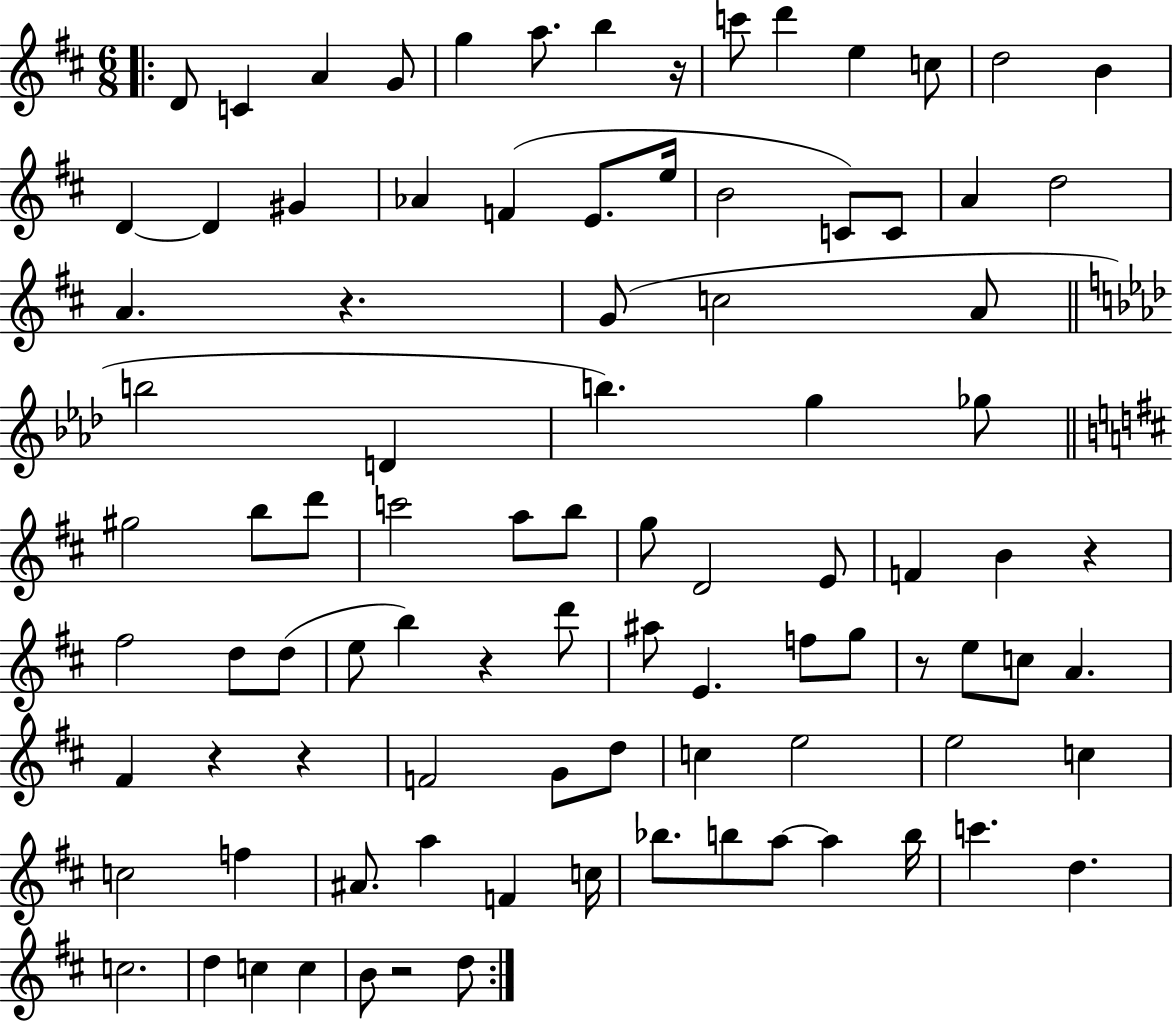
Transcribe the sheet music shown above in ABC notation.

X:1
T:
M:6/8
L:1/8
K:D
|: D =C2 A2 G | g2 a3/2 b2 z/2 | =c' d'2 e2 =c | d4 B2 |
D2- D2 ^G2 | _A2 (=F2 E3/2 e/2 | B4 =C) =C | A2 d4 |
A3 z3 | (G =c4 A ||
K:Ab
=b4 =D2 | =b3) g2 _g ||
K:D
^g4 b d' | =c'4 a b | g D4 E | =F2 B2 z2 |
f4 d (d | e b2) z2 d' | ^a E3 =f g | z e =c A3 |
F2 z2 z2 | =F4 G d | =c2 e4 | e4 =c2 |
=c4 =f2 | ^A3/2 =a2 =F2 =c/2 | _b3/2 =b a- a2 =b/2 | =c'3 d3 |
=c6 | d2 =c2 =c2 | B z4 d :|